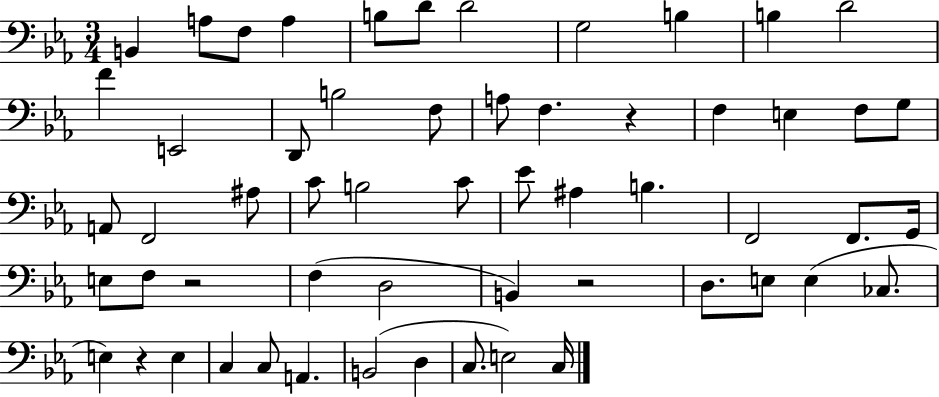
{
  \clef bass
  \numericTimeSignature
  \time 3/4
  \key ees \major
  b,4 a8 f8 a4 | b8 d'8 d'2 | g2 b4 | b4 d'2 | \break f'4 e,2 | d,8 b2 f8 | a8 f4. r4 | f4 e4 f8 g8 | \break a,8 f,2 ais8 | c'8 b2 c'8 | ees'8 ais4 b4. | f,2 f,8. g,16 | \break e8 f8 r2 | f4( d2 | b,4) r2 | d8. e8 e4( ces8. | \break e4) r4 e4 | c4 c8 a,4. | b,2( d4 | c8. e2) c16 | \break \bar "|."
}